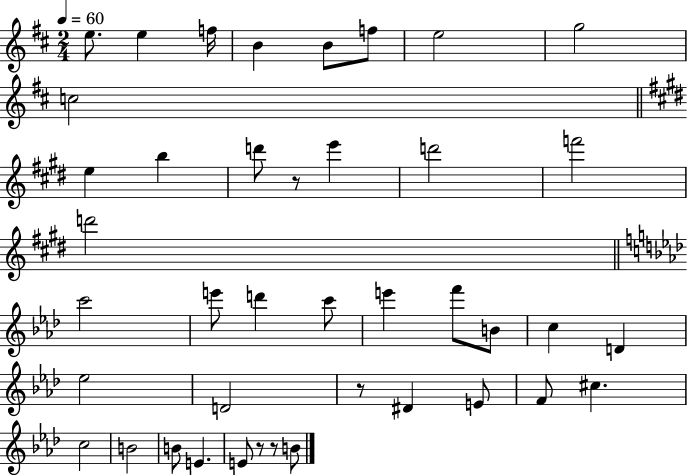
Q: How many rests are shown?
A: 4